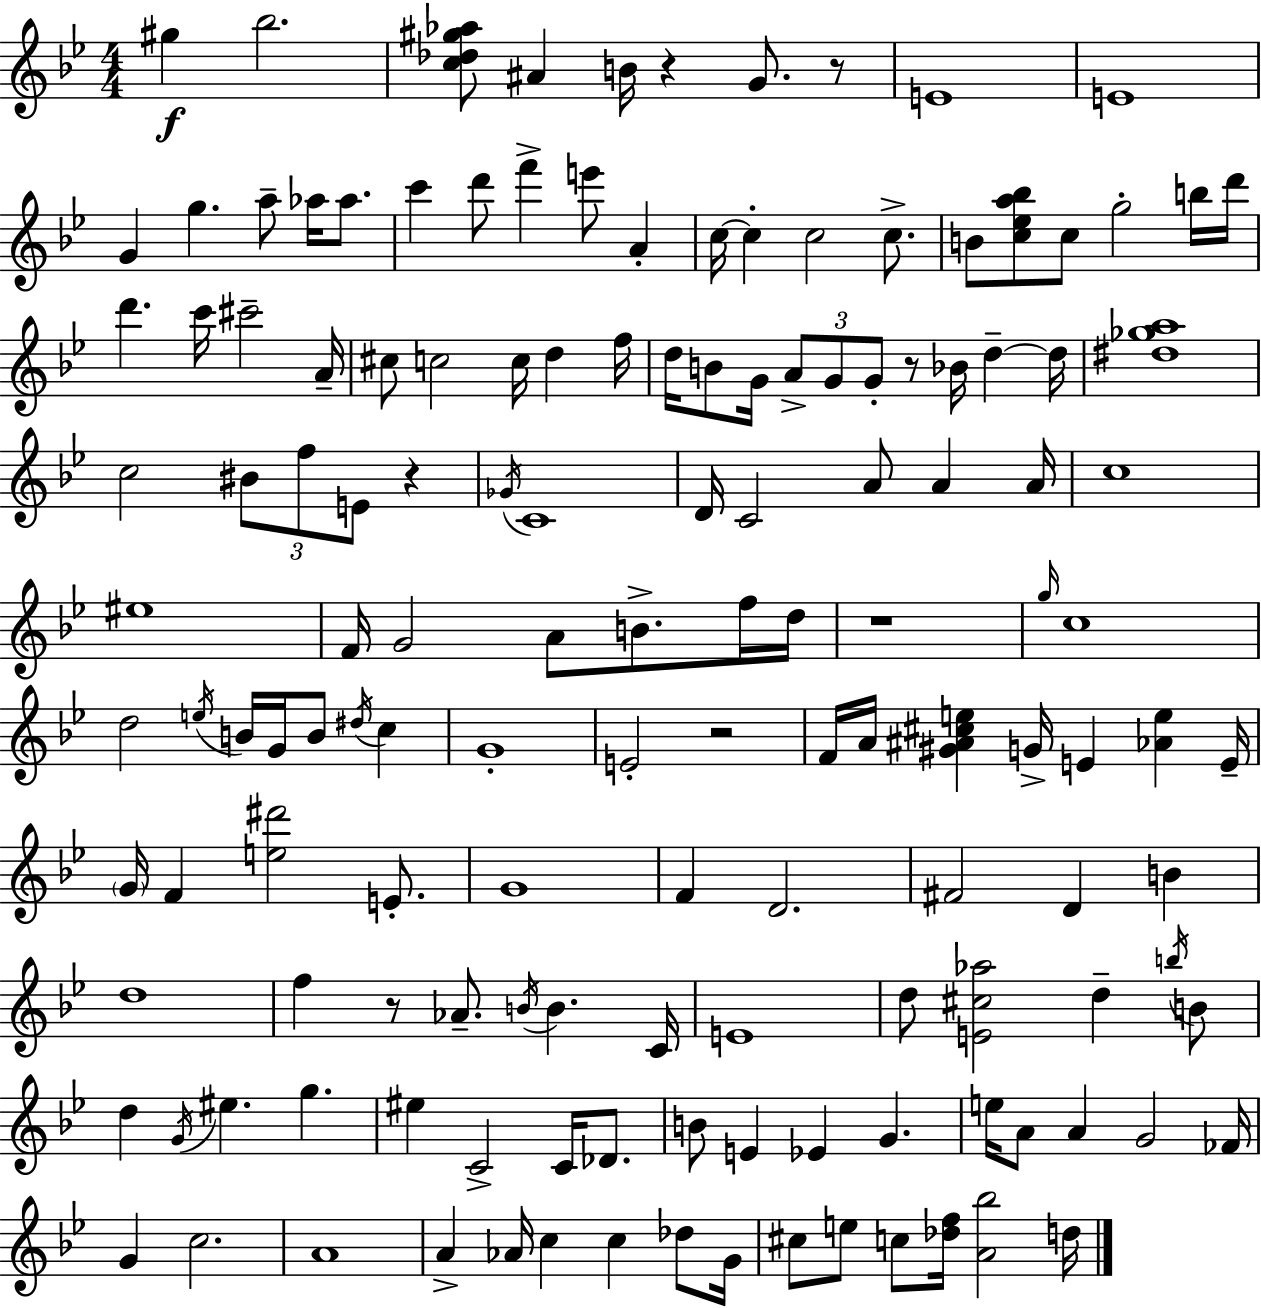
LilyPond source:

{
  \clef treble
  \numericTimeSignature
  \time 4/4
  \key bes \major
  gis''4\f bes''2. | <c'' des'' gis'' aes''>8 ais'4 b'16 r4 g'8. r8 | e'1 | e'1 | \break g'4 g''4. a''8-- aes''16 aes''8. | c'''4 d'''8 f'''4-> e'''8 a'4-. | c''16~ c''4-. c''2 c''8.-> | b'8 <c'' ees'' a'' bes''>8 c''8 g''2-. b''16 d'''16 | \break d'''4. c'''16 cis'''2-- a'16-- | cis''8 c''2 c''16 d''4 f''16 | d''16 b'8 g'16 \tuplet 3/2 { a'8-> g'8 g'8-. } r8 bes'16 d''4--~ d''16 | <dis'' ges'' a''>1 | \break c''2 \tuplet 3/2 { bis'8 f''8 e'8 } r4 | \acciaccatura { ges'16 } c'1 | d'16 c'2 a'8 a'4 a'16 | c''1 | \break eis''1 | f'16 g'2 a'8 b'8.-> f''16 d''16 | r1 | \grace { g''16 } c''1 | \break d''2 \acciaccatura { e''16 } b'16 g'16 b'8 \acciaccatura { dis''16 } c''4 | g'1-. | e'2-. r2 | f'16 a'16 <gis' ais' cis'' e''>4 g'16-> e'4 <aes' e''>4 e'16-- | \break \parenthesize g'16 f'4 <e'' dis'''>2 e'8.-. | g'1 | f'4 d'2. | fis'2 d'4 b'4 | \break d''1 | f''4 r8 aes'8.-- \acciaccatura { b'16 } b'4. c'16 | e'1 | d''8 <e' cis'' aes''>2 d''4-- \acciaccatura { b''16 } b'8 | \break d''4 \acciaccatura { g'16 } eis''4. g''4. | eis''4 c'2-> c'16 des'8. | b'8 e'4 ees'4 g'4. | e''16 a'8 a'4 g'2 fes'16 | \break g'4 c''2. | a'1 | a'4-> aes'16 c''4 c''4 des''8 g'16 | cis''8 e''8 c''8 <des'' f''>16 <a' bes''>2 d''16 | \break \bar "|."
}